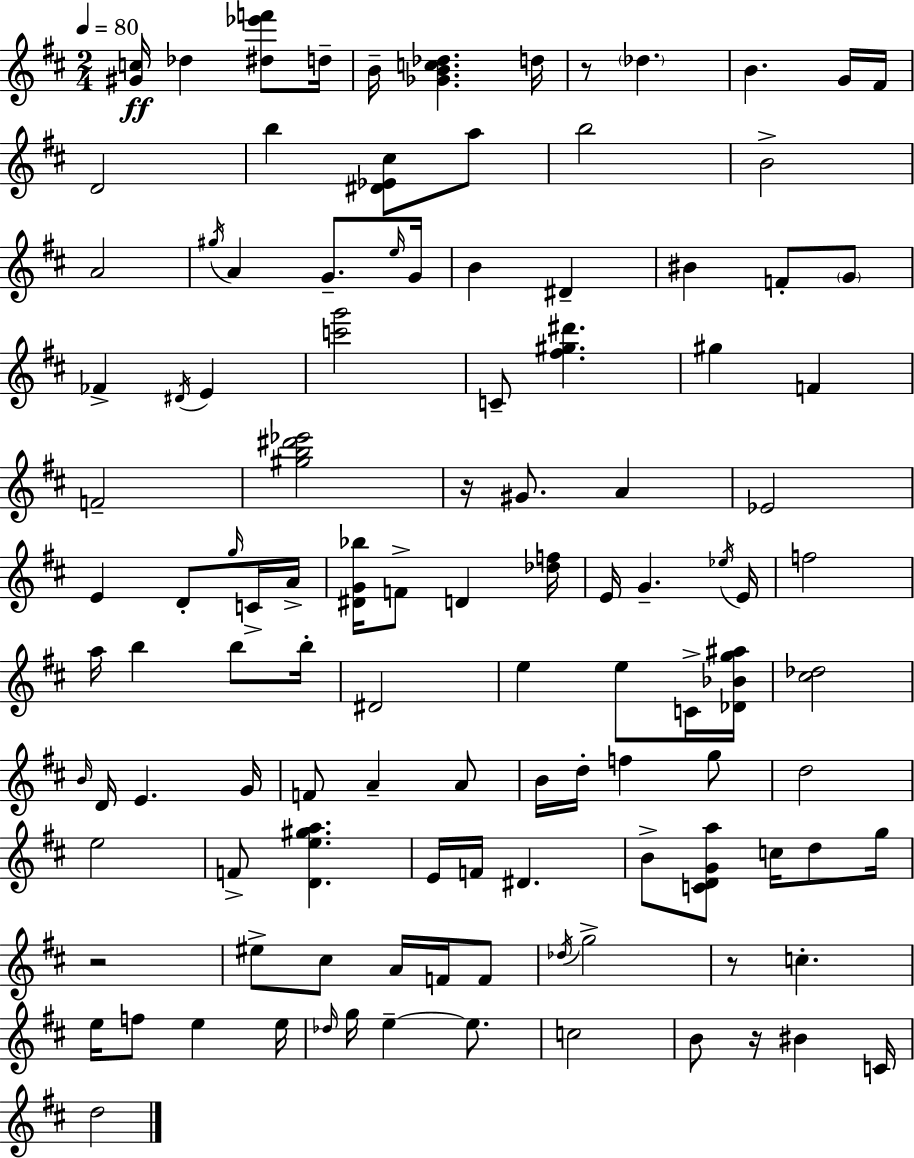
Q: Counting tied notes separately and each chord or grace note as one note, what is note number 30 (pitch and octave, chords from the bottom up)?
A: D#4